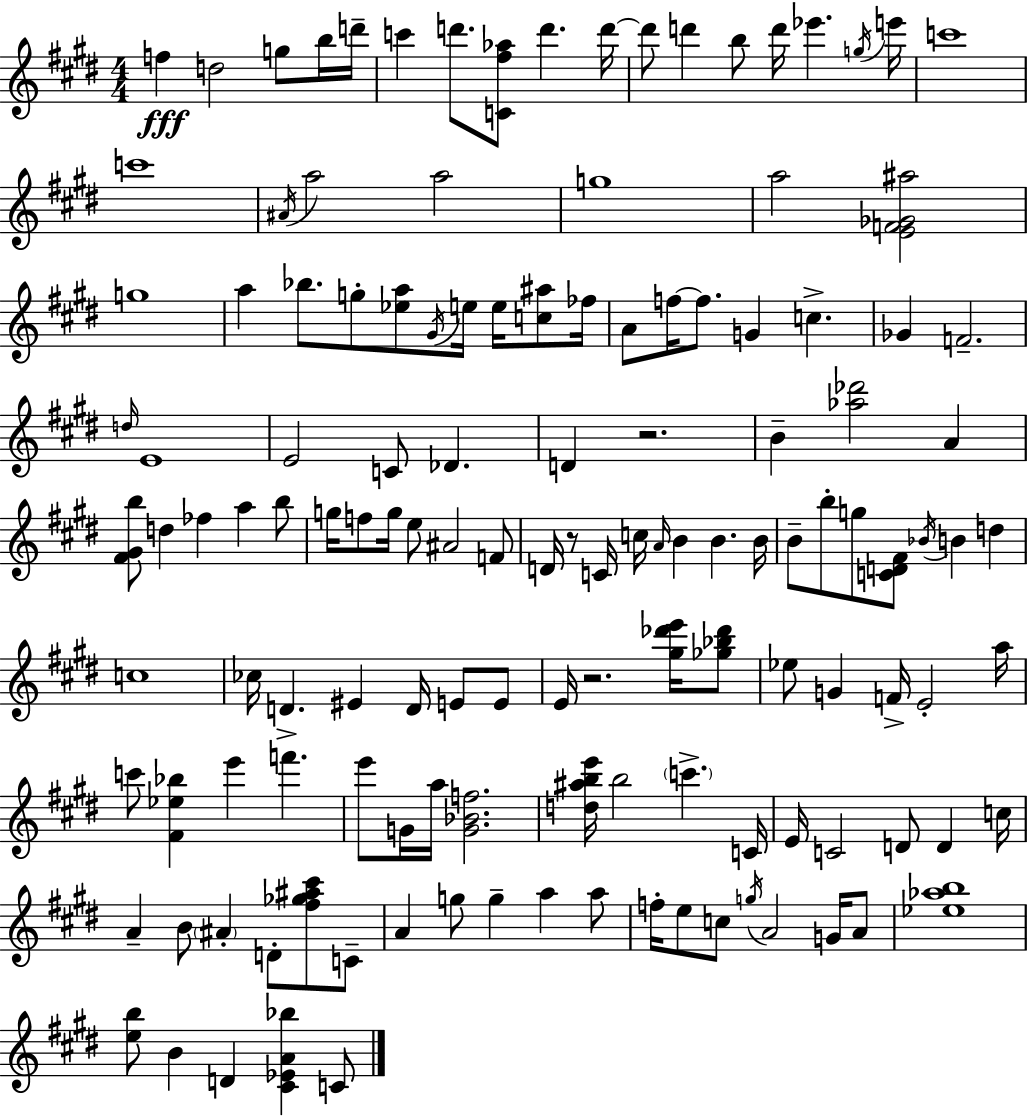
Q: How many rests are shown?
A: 3